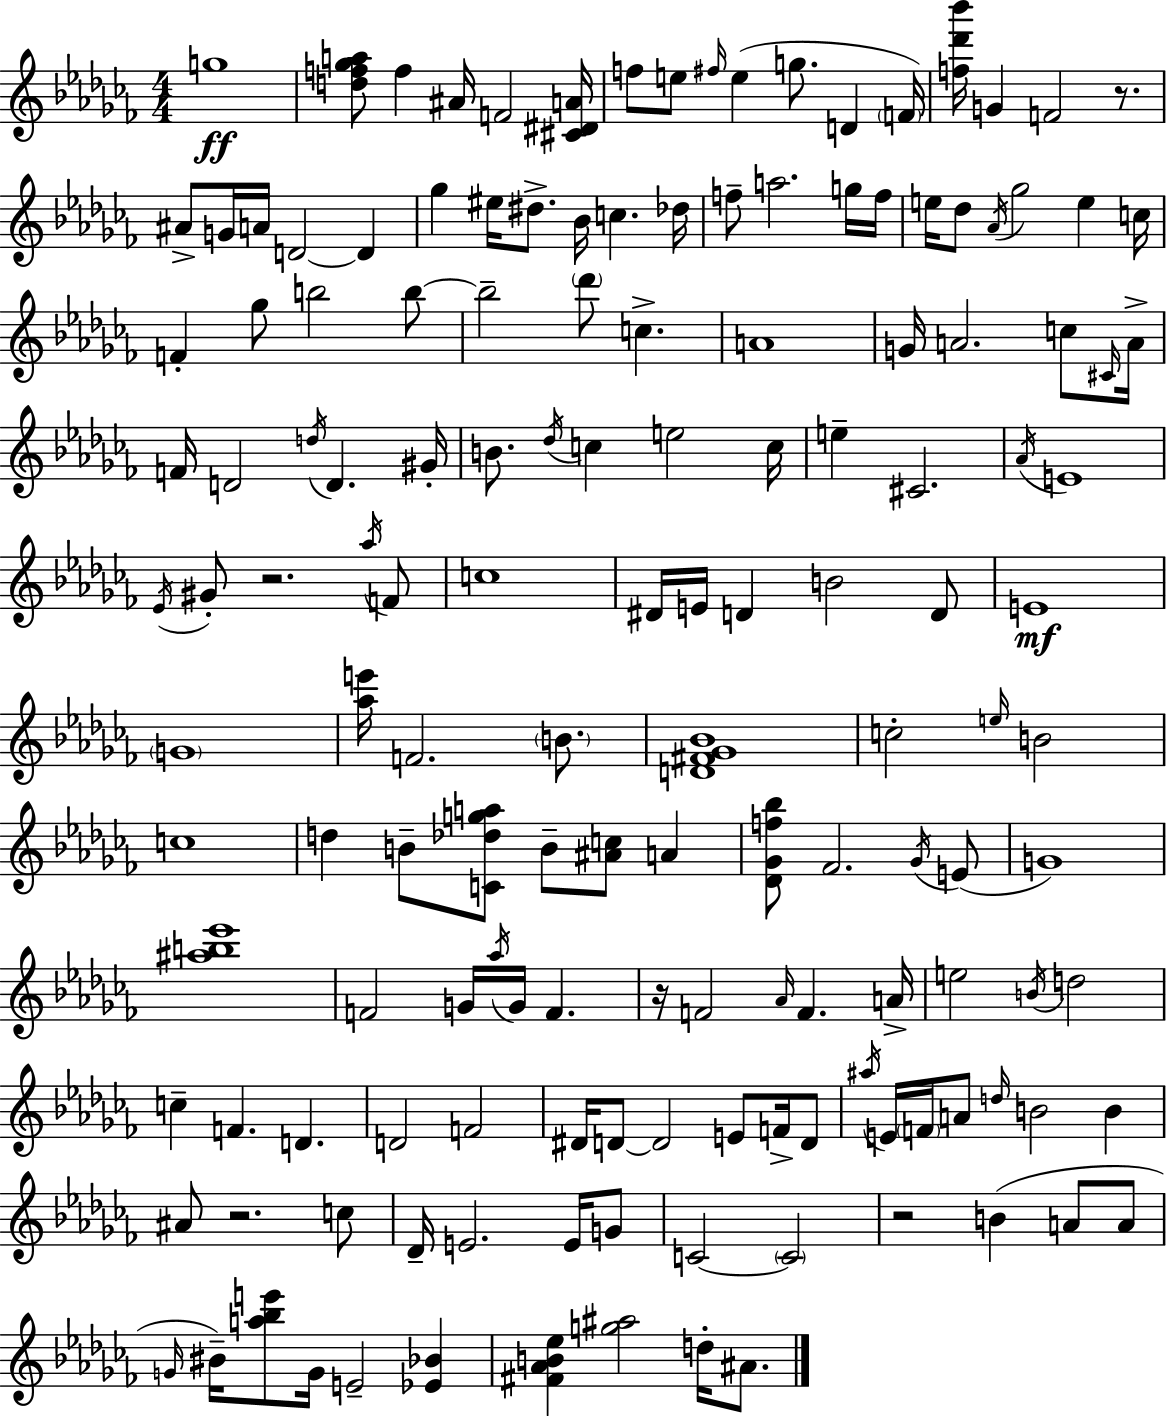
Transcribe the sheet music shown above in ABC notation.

X:1
T:
M:4/4
L:1/8
K:Abm
!ff!=g8 | [=d=fg=a] =f2 ^A/2 =F4 [^C^D=A]/2 | =f =e {^f/2} (=e2 =g3/2 =D2 =F/2) | [=fd'b']/2 =G2 =F4 z3/2 |
!accent!^A =G/2 =A/2 =D4- =D2 | g2 ^e/2 !accent!^d3/2 B/2 =c3 _d/2 | !tenuto!=f =a6 =g/2 =f/2 | =e/2 d {/A/2} g4 =e2 =c/2 |
.=F2 g =b4 =b- | !tenuto!=b4 d' !accent!=c3 | =A8 | =G/2 =A6 =c {^C/2} !accent!=A/2 |
=F/2 =D4 {/=d/2} =D3 .^G/2 | =B3/2 {/d/2} =c2 =e4 =c/2 | !tenuto!=e2 ^C6 | {/A/2} =E8 |
{/E/2} .^G z6 {/a/2} =F | =c8 | ^D/2 =E/2 =D2 =B4 =D | !mf!=E8 |
=G8 | [a=e']/2 =F6 =B3/2 | [=D^FGB]8 | .=c4 {=e/2} =B4 |
=c8 | =d2 !tenuto!=B [=C_d=g=a] !tenuto!=B [^A=c] =A2 | [DG=fb] _F6 {/G/2} (=E | =G8) |
[^a=be']8 | =F4 =G/2 {/a/2} =G/2 =F3 | z/2 =F4 {A/2} =F3 !accent!=A/2 | =e4 {/=B/2} =d4 |
!tenuto!=c2 =F3 =D3 | =D4 =F4 | ^D/2 =D- =D4 =E !accent!=F/2 =D | {/^a/2} =E/2 =F/2 =A {=d/2} =B4 =B2 |
^A z6 =c | !tenuto!D/2 =E6 =E/2 =G | =C4- =C4 | z4 (=B2 =A =A |
{=G/2} !tenuto!^B/2) [=a_b=e'] =G/2 !tenuto!=E4 [_E_B]2 | [^FA=Be]2 [=g^a]4 .=d/2 ^A3/2 |]